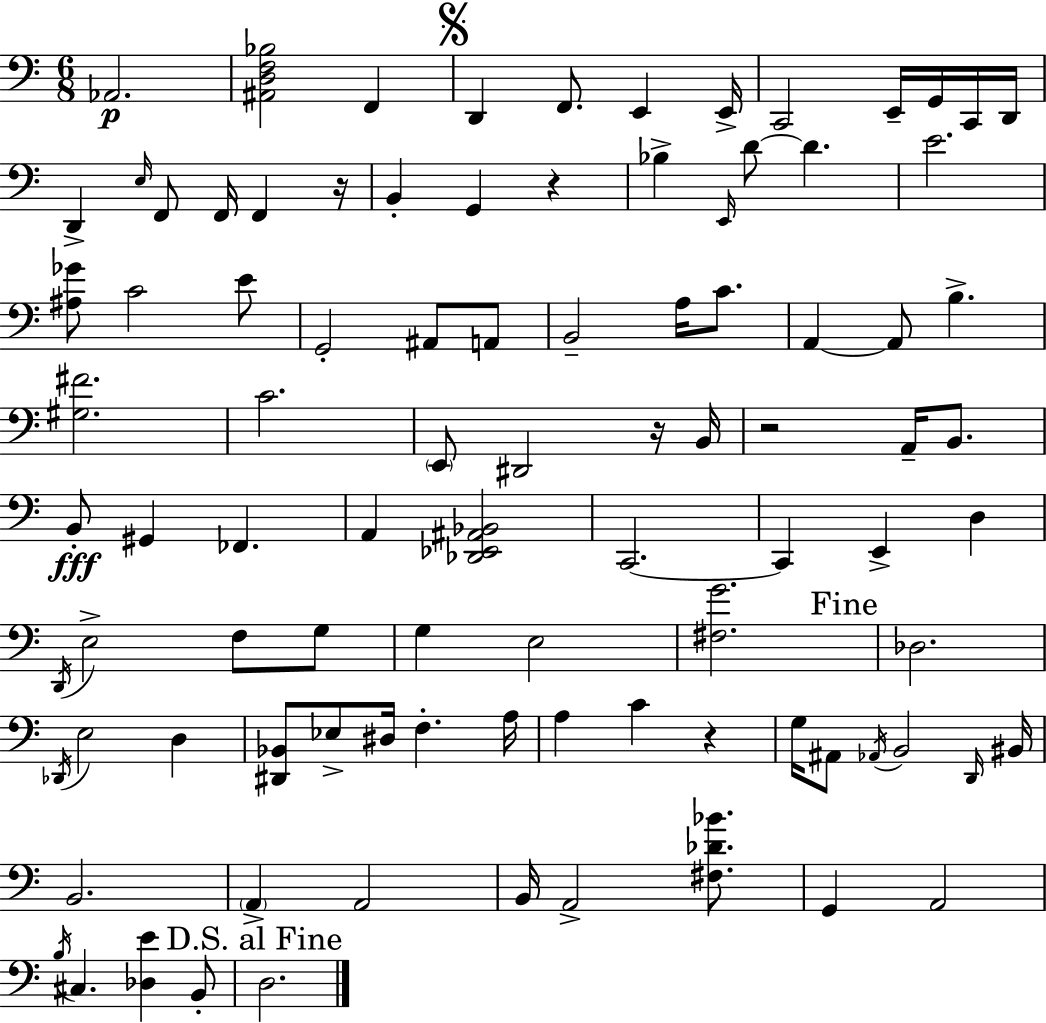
X:1
T:
M:6/8
L:1/8
K:C clef=bass
!p!_A,,6 | [^A,,D,F,_B,]4 F,,2 !segno!| D,,2 F,,3/2 E,,2 !accent!E,,/2 | C,,4 !tenuto!E,,/2 G,,/2 C,,/2 D,,/2 |
!accent!D,,2 {E,/2} F,, F,,/2 F,,2 z/2 | .B,,2 G,,2 z2 | !accent!_B,2 {E,,/2} D- D3 | E6 |
[^A,_G] C4 E | .G,,4 ^A,, =A,, | !tenuto!B,,4 A,/2 C3/2 | A,,2- A,, !accent!B,3 |
[^G,^F]6 | C6 | E,, ^D,,4 z/2 B,,/2 | z4 !tenuto!A,,/2 B,,3/2 |
!fff!.B,, ^G,,2 _F,,3 | A,,2 [_D,,_E,,^A,,_B,,]4 | C,,6- | C,,2 !accent!E,,2 D,2 |
{/D,,/2} !accent!E,4 F, G, | G,2 E,4 | [^F,G]6 "^Fine"| _D,6 |
{/_D,,/2} E,4 =D,2 | [^D,,_B,,] !accent!_E, ^D,/2 .F,3 A,/2 | A,2 C2 z2 | G,/2 ^A,, {/_A,,/2} B,,4 {D,,/2} ^B,,/2 |
B,,6 | !accent!A,,2 A,,4 | B,,/2 !accent!A,,4 [^F,_D_B]3/2 | G,,2 A,,4 |
{/B,/2} ^C,3 [_D,E]2 .B,, | D,6 "^D.S. al Fine"|]